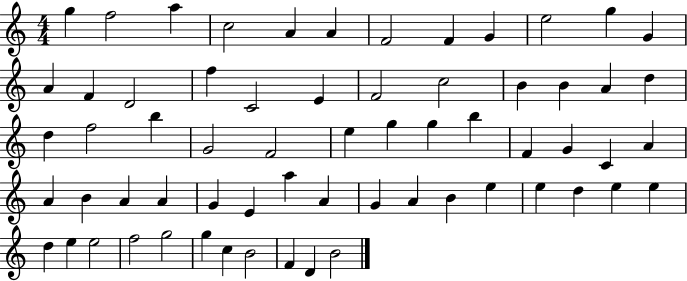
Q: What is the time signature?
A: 4/4